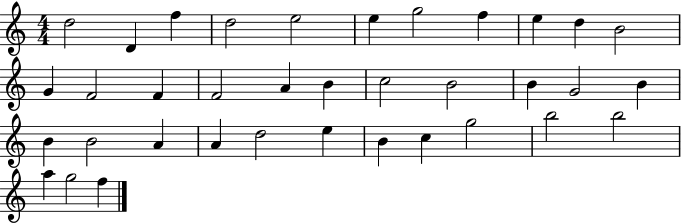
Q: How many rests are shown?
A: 0